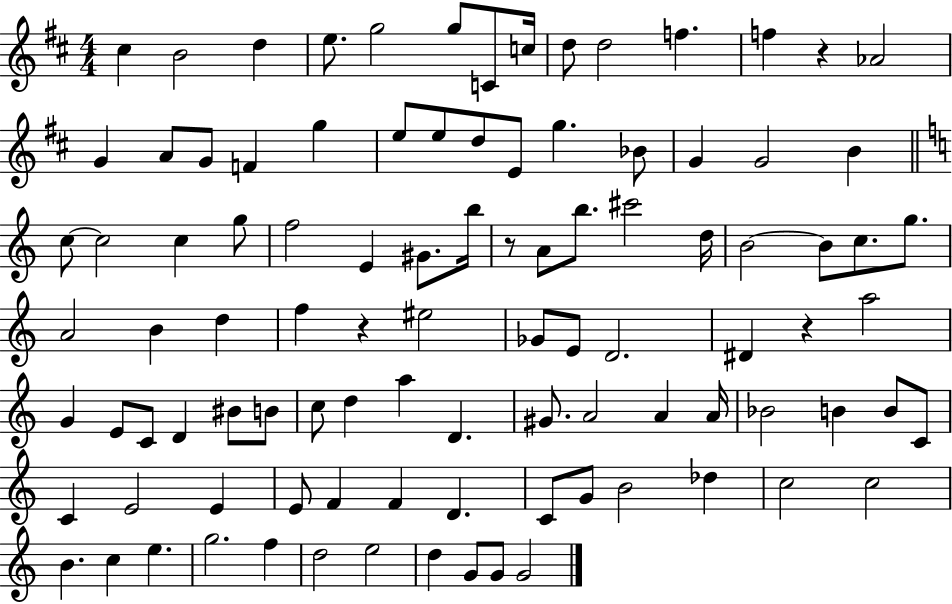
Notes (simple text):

C#5/q B4/h D5/q E5/e. G5/h G5/e C4/e C5/s D5/e D5/h F5/q. F5/q R/q Ab4/h G4/q A4/e G4/e F4/q G5/q E5/e E5/e D5/e E4/e G5/q. Bb4/e G4/q G4/h B4/q C5/e C5/h C5/q G5/e F5/h E4/q G#4/e. B5/s R/e A4/e B5/e. C#6/h D5/s B4/h B4/e C5/e. G5/e. A4/h B4/q D5/q F5/q R/q E#5/h Gb4/e E4/e D4/h. D#4/q R/q A5/h G4/q E4/e C4/e D4/q B#4/e B4/e C5/e D5/q A5/q D4/q. G#4/e. A4/h A4/q A4/s Bb4/h B4/q B4/e C4/e C4/q E4/h E4/q E4/e F4/q F4/q D4/q. C4/e G4/e B4/h Db5/q C5/h C5/h B4/q. C5/q E5/q. G5/h. F5/q D5/h E5/h D5/q G4/e G4/e G4/h